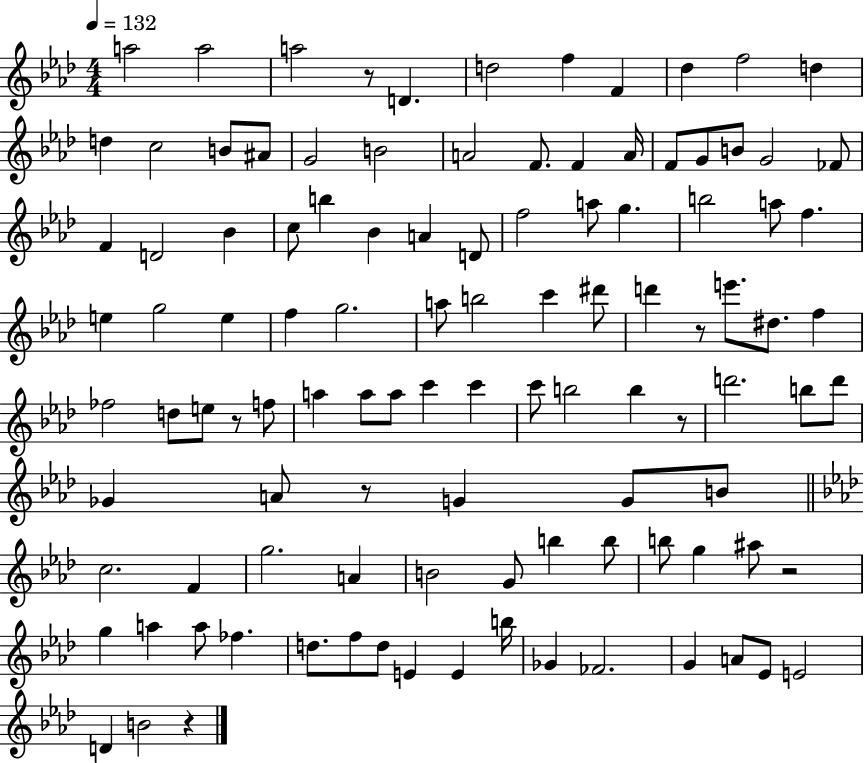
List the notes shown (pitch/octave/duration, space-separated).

A5/h A5/h A5/h R/e D4/q. D5/h F5/q F4/q Db5/q F5/h D5/q D5/q C5/h B4/e A#4/e G4/h B4/h A4/h F4/e. F4/q A4/s F4/e G4/e B4/e G4/h Fb4/e F4/q D4/h Bb4/q C5/e B5/q Bb4/q A4/q D4/e F5/h A5/e G5/q. B5/h A5/e F5/q. E5/q G5/h E5/q F5/q G5/h. A5/e B5/h C6/q D#6/e D6/q R/e E6/e. D#5/e. F5/q Fb5/h D5/e E5/e R/e F5/e A5/q A5/e A5/e C6/q C6/q C6/e B5/h B5/q R/e D6/h. B5/e D6/e Gb4/q A4/e R/e G4/q G4/e B4/e C5/h. F4/q G5/h. A4/q B4/h G4/e B5/q B5/e B5/e G5/q A#5/e R/h G5/q A5/q A5/e Fb5/q. D5/e. F5/e D5/e E4/q E4/q B5/s Gb4/q Fb4/h. G4/q A4/e Eb4/e E4/h D4/q B4/h R/q